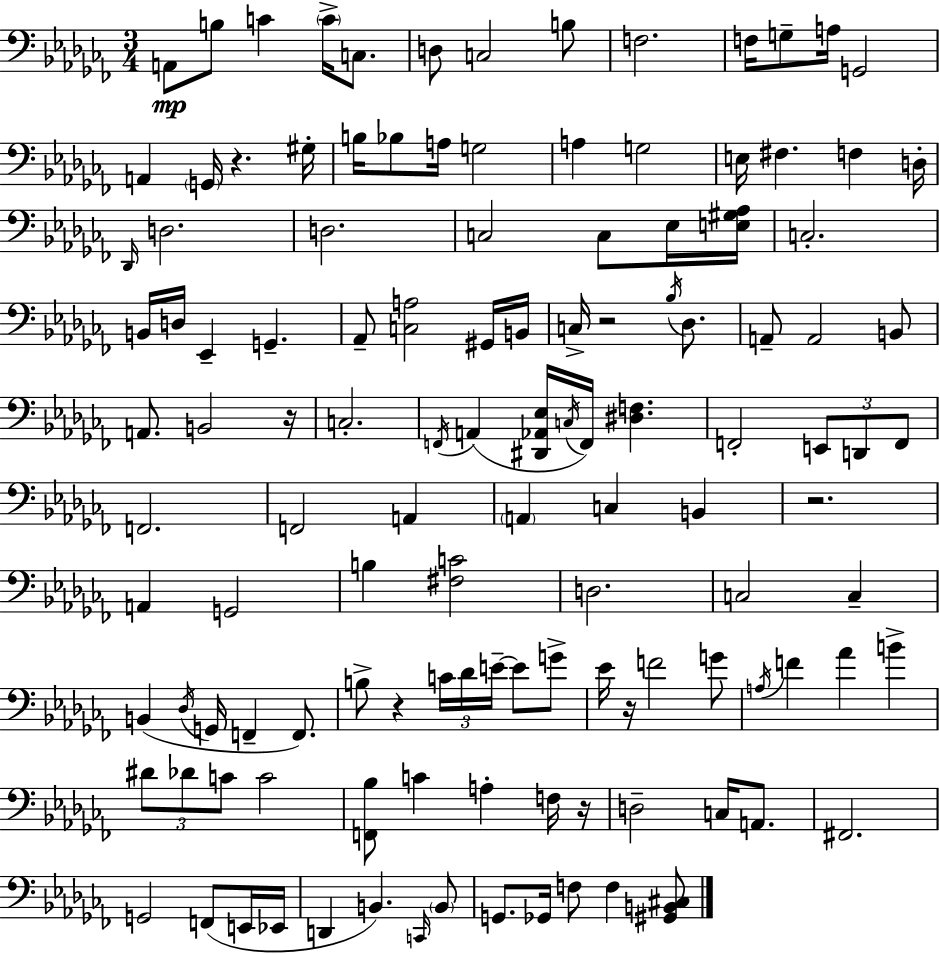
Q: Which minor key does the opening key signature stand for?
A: Ab minor